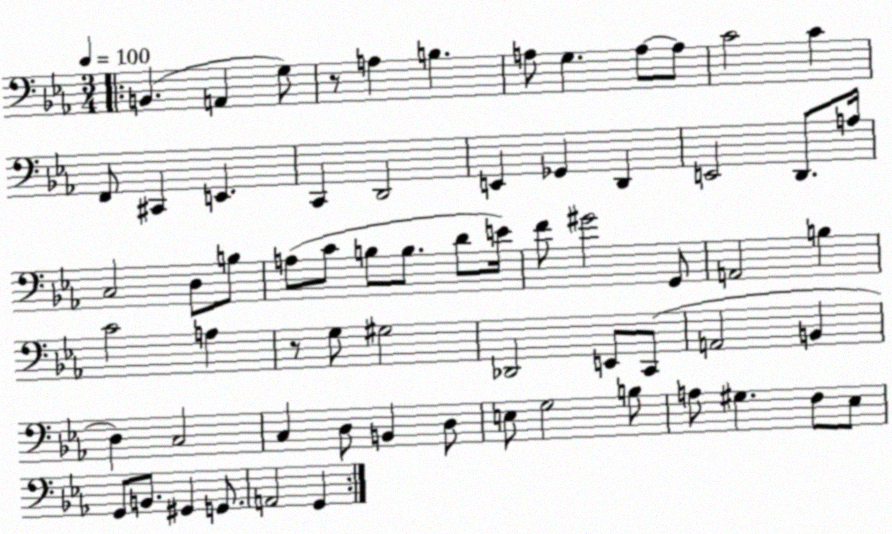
X:1
T:
M:3/4
L:1/8
Q:1/4=100
K:Eb clef=bass
|: (=B,,3 =A,,2 G,) | z =A,2 =B,3 | =A, G,3 =A,- =A, | C4 C2 |
F,, ^C,,2 =E,,3 | C,,2 D,,4 | =E,,2 _G,,2 D,,2 | =E,,4 D,,3/2 =A,/2 |
C,4 D, =B, | (=A, C =B, =B,3/2 D =E/2) | F ^G4 =G,, | =A,,4 =B,2 |
C4 =A,2 | z G, ^G,4 | _D,,4 =E,, (C,, | =A,,4 =B,,2 |
D,2) C,4 | C,2 D, =B,,2 D, | =E, G,4 =B, | =A, ^G,3 F, E, |
G,, =B,,3/2 ^G,,2 =G,,3/2 | =A,,4 G,,2 :|